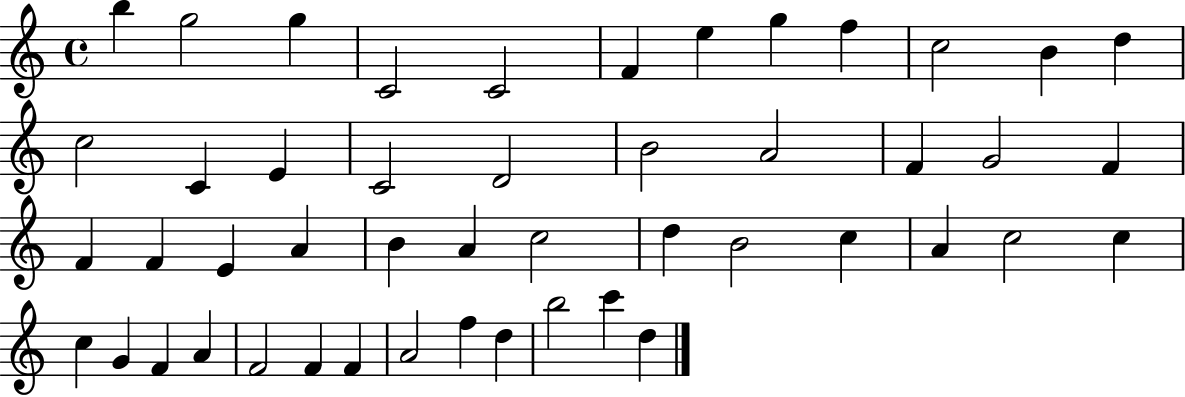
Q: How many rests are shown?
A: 0